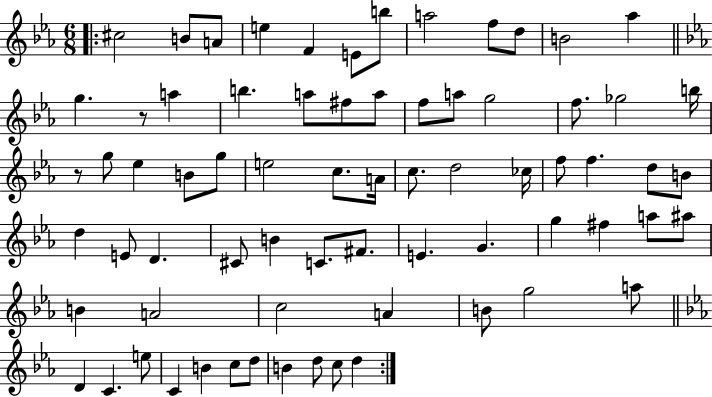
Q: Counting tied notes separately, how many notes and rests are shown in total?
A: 71